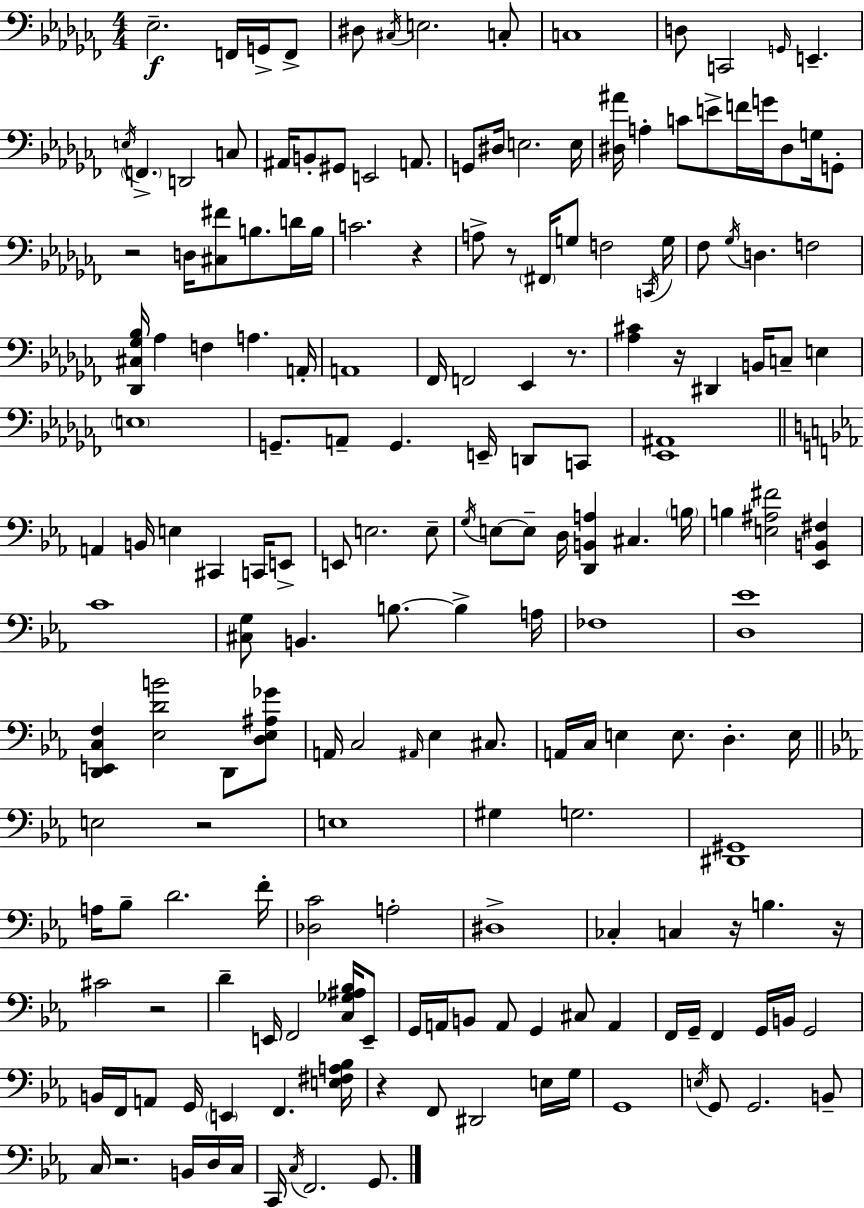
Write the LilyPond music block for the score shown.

{
  \clef bass
  \numericTimeSignature
  \time 4/4
  \key aes \minor
  ees2.--\f f,16 g,16-> f,8-> | dis8 \acciaccatura { cis16 } e2. c8-. | c1 | d8 c,2 \grace { g,16 } e,4.-- | \break \acciaccatura { e16 } \parenthesize f,4.-> d,2 c8 | ais,16 b,8-. gis,8 e,2 a,8. | g,8 dis16 e2. e16 | <dis ais'>16 a4-. c'8 e'8-> f'16 g'16 dis8 g16 g,8-. | \break r2 d16 <cis fis'>8 b8. d'16 b16 | c'2. r4 | a8-> r8 \parenthesize fis,16 g8 f2 \acciaccatura { c,16 } g16 | fes8 \acciaccatura { ges16 } d4. f2 | \break <des, cis ges bes>16 aes4 f4 a4. a,16-. | a,1 | fes,16 f,2 ees,4 r8. | <aes cis'>4 r16 dis,4 b,16 c8-- e4 | \break \parenthesize e1 | g,8.-- a,8-- g,4. e,16-- d,8 c,8 | <ees, ais,>1 | \bar "||" \break \key ees \major a,4 b,16 e4 cis,4 c,16 e,8-> | e,8 e2. e8-- | \acciaccatura { g16 } e8~ e8-- d16 <d, b, a>4 cis4. \parenthesize b16 | b4 <e ais fis'>2 <ees, b, fis>4 | \break c'1 | <cis g>8 b,4. b8.~ b4-> a16 | fes1 | <d ees'>1 | \break <d, e, c f>4 <ees d' b'>2 d,8 <d ees ais ges'>8 | a,16 c2 \grace { ais,16 } ees4 cis8. | a,16 c16 e4 e8. d4.-. e16 | \bar "||" \break \key ees \major e2 r2 | e1 | gis4 g2. | <dis, gis,>1 | \break a16 bes8-- d'2. f'16-. | <des c'>2 a2-. | dis1-> | ces4-. c4 r16 b4. r16 | \break cis'2 r2 | d'4-- e,16 f,2 <c ges ais bes>16 e,8-- | g,16 a,16 b,8 a,8 g,4 cis8 a,4 | f,16 g,16-- f,4 g,16 b,16 g,2 | \break b,16 f,16 a,8 g,16 \parenthesize e,4 f,4. <e fis a bes>16 | r4 f,8 dis,2 e16 g16 | g,1 | \acciaccatura { e16 } g,8 g,2. b,8-- | \break c16 r2. b,16 d16 c16 | c,16 \acciaccatura { c16 } f,2. g,8. | \bar "|."
}